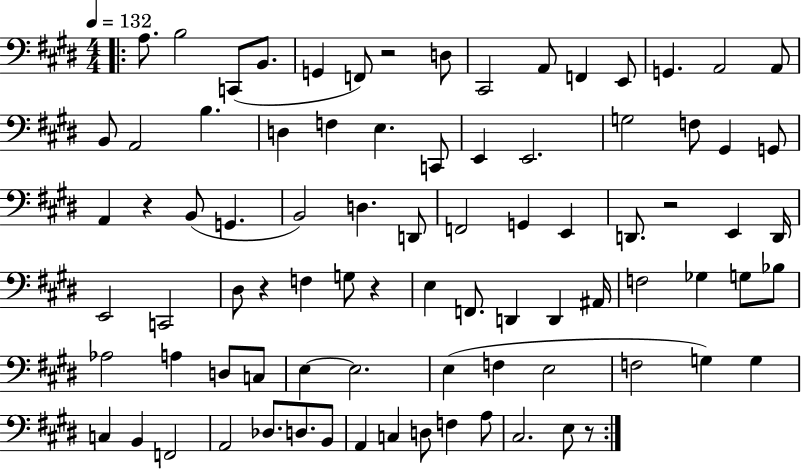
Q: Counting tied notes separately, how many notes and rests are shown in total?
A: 85